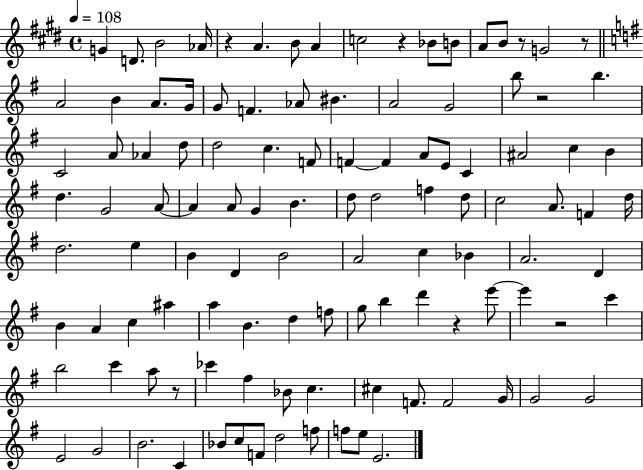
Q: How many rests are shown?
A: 8